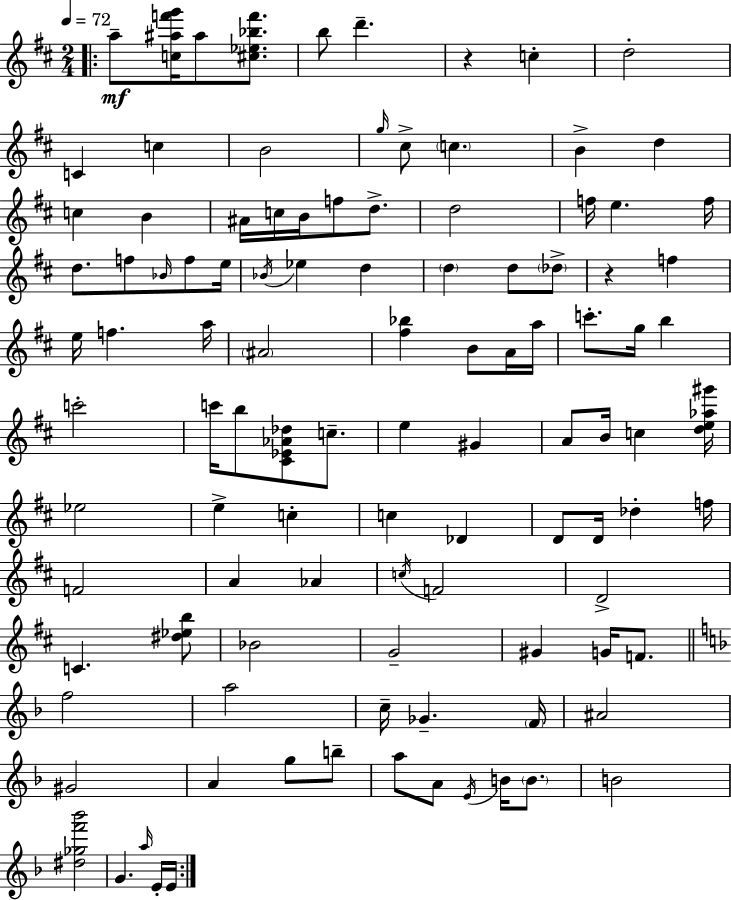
{
  \clef treble
  \numericTimeSignature
  \time 2/4
  \key d \major
  \tempo 4 = 72
  \repeat volta 2 { \bar ".|:" a''8--\mf <c'' ais'' f''' g'''>16 ais''8 <cis'' ees'' bes'' f'''>8. | b''8 d'''4.-- | r4 c''4-. | d''2-. | \break c'4 c''4 | b'2 | \grace { g''16 } cis''8-> \parenthesize c''4. | b'4-> d''4 | \break c''4 b'4 | ais'16 c''16 b'16 f''8 d''8.-> | d''2 | f''16 e''4. f''16 | \break d''8. f''8 \grace { bes'16 } f''8 e''16 | \acciaccatura { bes'16 } ees''4 d''4 | \parenthesize d''4 d''8 \parenthesize des''8-> | r4 f''4 | \break e''16 f''4. a''16 | \parenthesize ais'2 | <fis'' bes''>4 b'8 a'16 a''16 | c'''8.-. g''16 b''4 | \break c'''2-. | c'''16 b''8 <cis' ees' aes' des''>8 c''8.-- | e''4 gis'4 | a'8 b'16 c''4 <d'' e'' aes'' gis'''>16 | \break ees''2 | e''4-> c''4-. | c''4 des'4 | d'8 d'16 des''4-. f''16 | \break f'2 | a'4 aes'4 | \acciaccatura { c''16 } f'2 | d'2-> | \break c'4. <dis'' ees'' b''>8 | bes'2 | g'2-- | gis'4 g'16 f'8. | \break \bar "||" \break \key d \minor f''2 | a''2 | c''16-- ges'4.-- \parenthesize f'16 | ais'2 | \break gis'2 | a'4 g''8 b''8-- | a''8 a'8 \acciaccatura { e'16 } b'16 \parenthesize b'8. | b'2 | \break <dis'' ges'' f''' bes'''>2 | g'4. \grace { a''16 } e'16-. e'16 | }
}